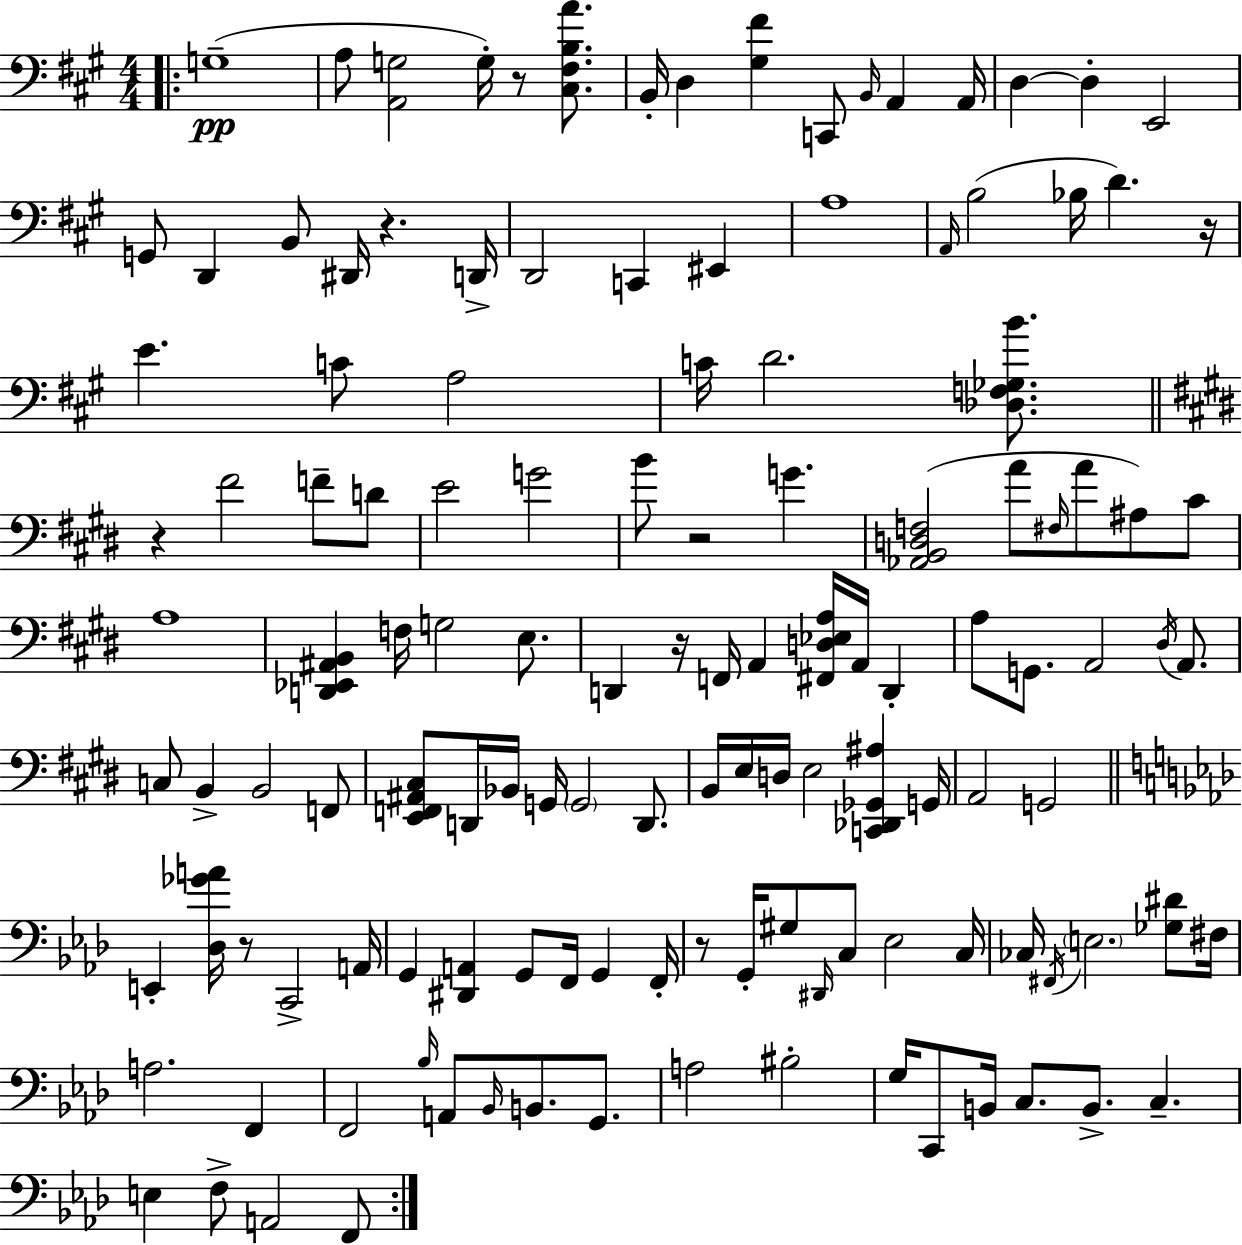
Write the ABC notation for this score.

X:1
T:
M:4/4
L:1/8
K:A clef=bass
|: (!pp!!tenuto!=G,8 | A, [A,,=G,]4 .=G,/2) z [C,F,B,A]3/2 | .B,,/2 D,2 [G,F]2 =C,, {B,,/2} A,,2 A,,/2 | D,2- .D,2 E,,4 |
=G,, D,,2 B,, ^D,,/2 z3 !accent!=D,,/2 | D,,4 =C,,2 ^E,,2 | A,8 | {A,,/2} (B,4 _B,/2 D3) z/2 |
E3 =C A,4 | =C/2 D6 [_D,=F,_G,B]3/2 ||
K:E clef=bass
z2 F4 !tenuto!=F =D | E4 =G4 | B z4 =G3 | ([_A,,B,,=D,=F,]4 =A {^F,/2} =A ^A,) C |
A,8 | [=D,,_E,,^A,,B,,]2 =F,/2 =G,4 =E,3/2 | =D,,2 z/2 =F,,/2 A,,2 [^F,,=D,_E,A,]/2 A,,/2 .=D,,2 | A, =G,,3/2 A,,4 {/D,/2} A,,3/2 |
=C, !accent!B,,2 B,,4 =F,, | [E,,=F,,^A,,C,] =D,,/2 _B,,/2 =G,,/2 =G,,4 =D,,3/2 | B,,/2 E,/2 =D,/2 E,4 [=C,,_D,,_G,,^A,]2 =G,,/2 | A,,4 =G,,4 ||
K:Fm clef=bass
.=E,,2 [D,_G=A]/2 z !accent!C,,4 =A,,/2 | G,,2 [^D,,=A,,]2 G,, F,,/2 G,,2 .F,,/2 | z .G,,/2 ^G, {^D,,/2} C, E,4 C,/2 | _C,/2 {/^F,,/2} =E,6 [_G,^D] ^F,/2 |
=A,6 F,,2 | F,,4 {B,/2} =A,, {B,,/2} =B,,3/2 G,,3/2 | =A,4 .^B,4 | G,/2 C,, =B,,/2 C,3/2 !accent!=B,,3/2 !tenuto!C,3 |
=E,2 !accent!F, =A,,4 F,, :|